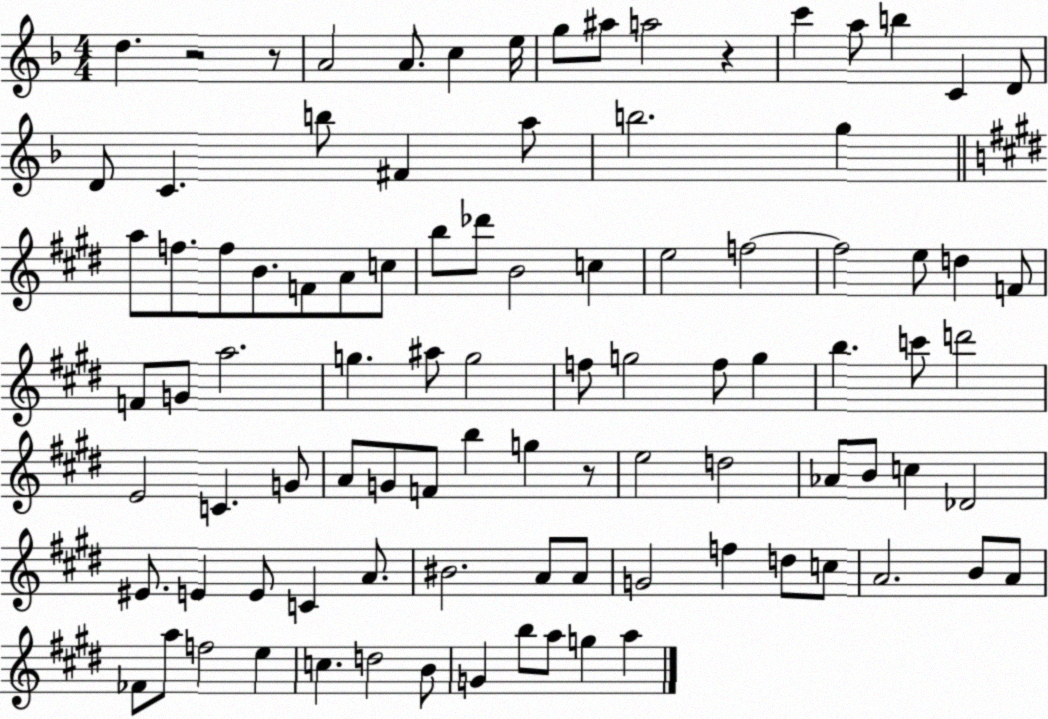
X:1
T:
M:4/4
L:1/8
K:F
d3 z4 z | A4 A3/2 c2 e/2 | g ^a =a4 z2 | c'2 a =b2 C2 D |
D C3 =b ^F2 a | =b6 g2 ||
K:E
a =f3/2 =f B3/2 =F A =c | b _d' B4 =c2 | e4 =f4- | =f4 e =d2 =F |
=F =G a6 | =g3 ^a =g4 | =f =g4 =f =g2 | b3 =c' =d'4 |
E4 =C3 =G | A =G =F b2 =g2 z | e4 =d4 | _A B =c2 _D4 |
^E3/2 =E2 =E =C2 A3/2 | ^B6 A A | =G4 =f2 =d =c | A6 B A |
_F a =f4 e2 | =c3 =d4 B | =G2 b a =g2 a2 |]